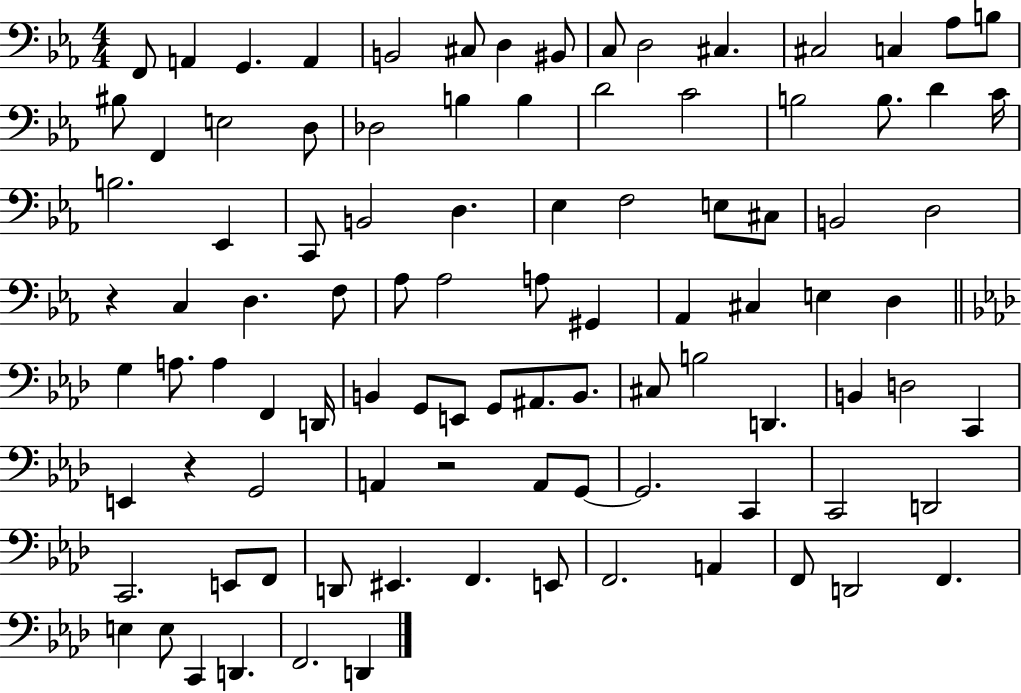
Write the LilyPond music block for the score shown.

{
  \clef bass
  \numericTimeSignature
  \time 4/4
  \key ees \major
  f,8 a,4 g,4. a,4 | b,2 cis8 d4 bis,8 | c8 d2 cis4. | cis2 c4 aes8 b8 | \break bis8 f,4 e2 d8 | des2 b4 b4 | d'2 c'2 | b2 b8. d'4 c'16 | \break b2. ees,4 | c,8 b,2 d4. | ees4 f2 e8 cis8 | b,2 d2 | \break r4 c4 d4. f8 | aes8 aes2 a8 gis,4 | aes,4 cis4 e4 d4 | \bar "||" \break \key aes \major g4 a8. a4 f,4 d,16 | b,4 g,8 e,8 g,8 ais,8. b,8. | cis8 b2 d,4. | b,4 d2 c,4 | \break e,4 r4 g,2 | a,4 r2 a,8 g,8~ | g,2. c,4 | c,2 d,2 | \break c,2. e,8 f,8 | d,8 eis,4. f,4. e,8 | f,2. a,4 | f,8 d,2 f,4. | \break e4 e8 c,4 d,4. | f,2. d,4 | \bar "|."
}